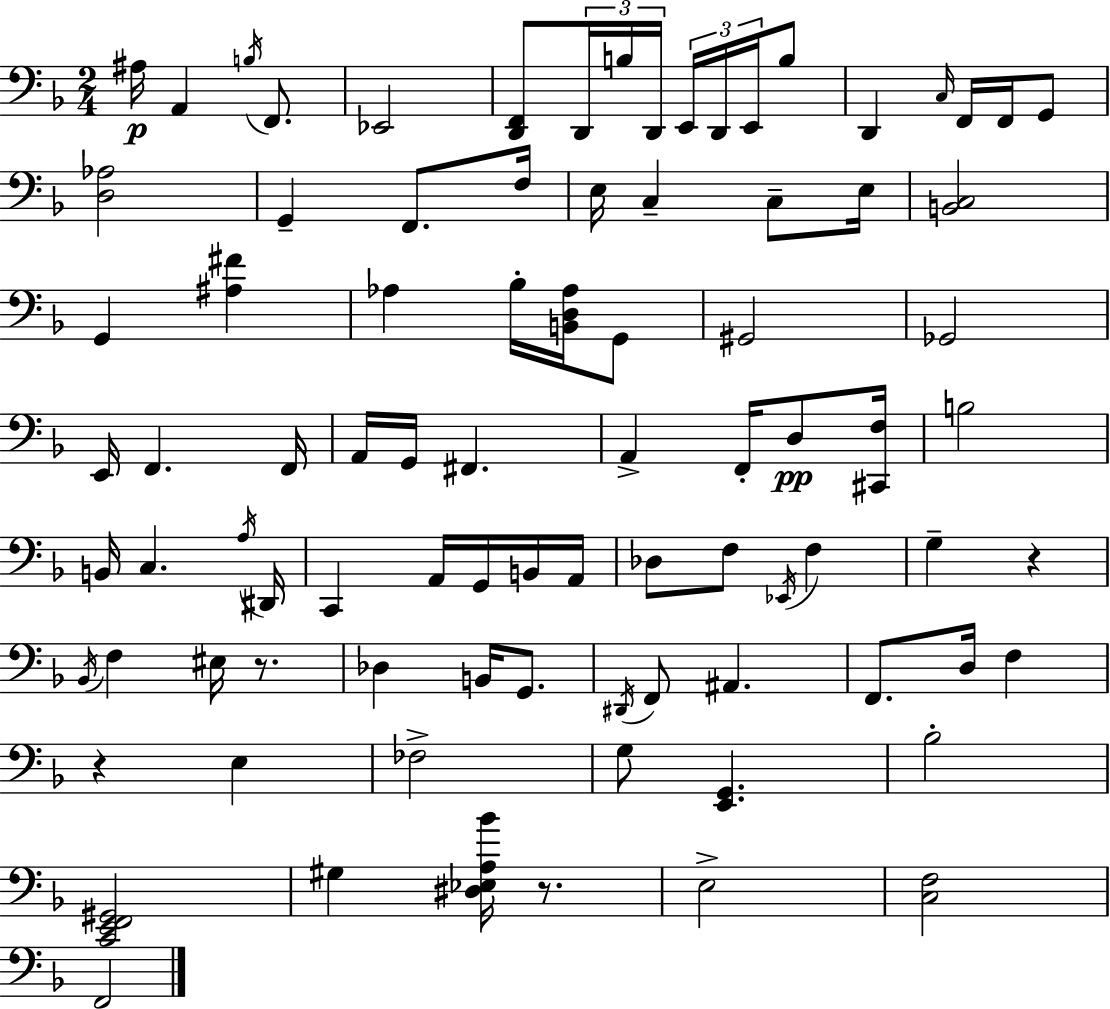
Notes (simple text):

A#3/s A2/q {B3/s} F2/e. Eb2/h [D2,F2]/e 3(D2/s B3/s D2/s) 3(E2/s D2/s E2/s) B3/e D2/q {C3/s} F2/s F2/s G2/e [D3,Ab3]/h G2/q F2/e. F3/s E3/s C3/q C3/e E3/s [B2,C3]/h G2/q [A#3,F#4]/q Ab3/q Bb3/s [B2,D3,Ab3]/s G2/e G#2/h Gb2/h E2/s F2/q. F2/s A2/s G2/s F#2/q. A2/q F2/s D3/e [C#2,F3]/s B3/h B2/s C3/q. {A3/s} D#2/s C2/q A2/s G2/s B2/s A2/s Db3/e F3/e {Eb2/s} F3/q G3/q R/q {Bb2/s} F3/q E#3/s R/e. Db3/q B2/s G2/e. {D#2/s} F2/e A#2/q. F2/e. D3/s F3/q R/q E3/q Fb3/h G3/e [E2,G2]/q. Bb3/h [C2,E2,F2,G#2]/h G#3/q [D#3,Eb3,A3,Bb4]/s R/e. E3/h [C3,F3]/h F2/h